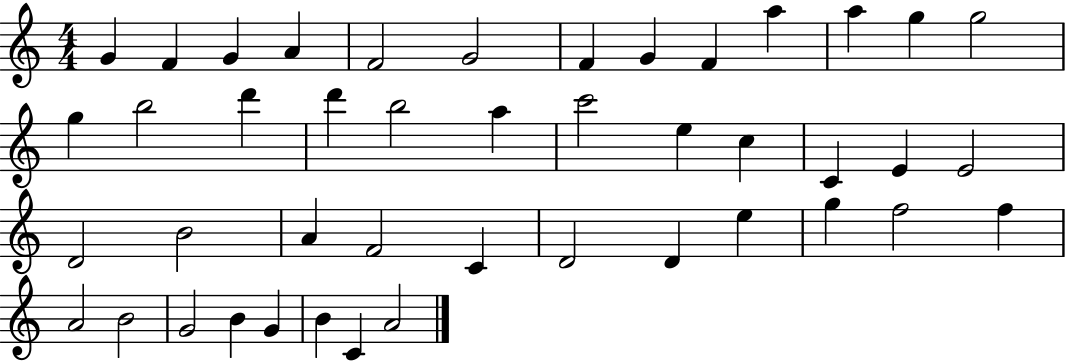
{
  \clef treble
  \numericTimeSignature
  \time 4/4
  \key c \major
  g'4 f'4 g'4 a'4 | f'2 g'2 | f'4 g'4 f'4 a''4 | a''4 g''4 g''2 | \break g''4 b''2 d'''4 | d'''4 b''2 a''4 | c'''2 e''4 c''4 | c'4 e'4 e'2 | \break d'2 b'2 | a'4 f'2 c'4 | d'2 d'4 e''4 | g''4 f''2 f''4 | \break a'2 b'2 | g'2 b'4 g'4 | b'4 c'4 a'2 | \bar "|."
}